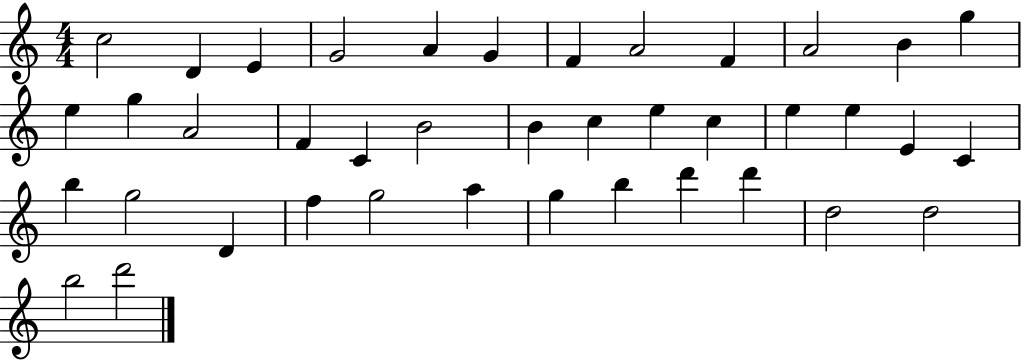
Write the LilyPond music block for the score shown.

{
  \clef treble
  \numericTimeSignature
  \time 4/4
  \key c \major
  c''2 d'4 e'4 | g'2 a'4 g'4 | f'4 a'2 f'4 | a'2 b'4 g''4 | \break e''4 g''4 a'2 | f'4 c'4 b'2 | b'4 c''4 e''4 c''4 | e''4 e''4 e'4 c'4 | \break b''4 g''2 d'4 | f''4 g''2 a''4 | g''4 b''4 d'''4 d'''4 | d''2 d''2 | \break b''2 d'''2 | \bar "|."
}